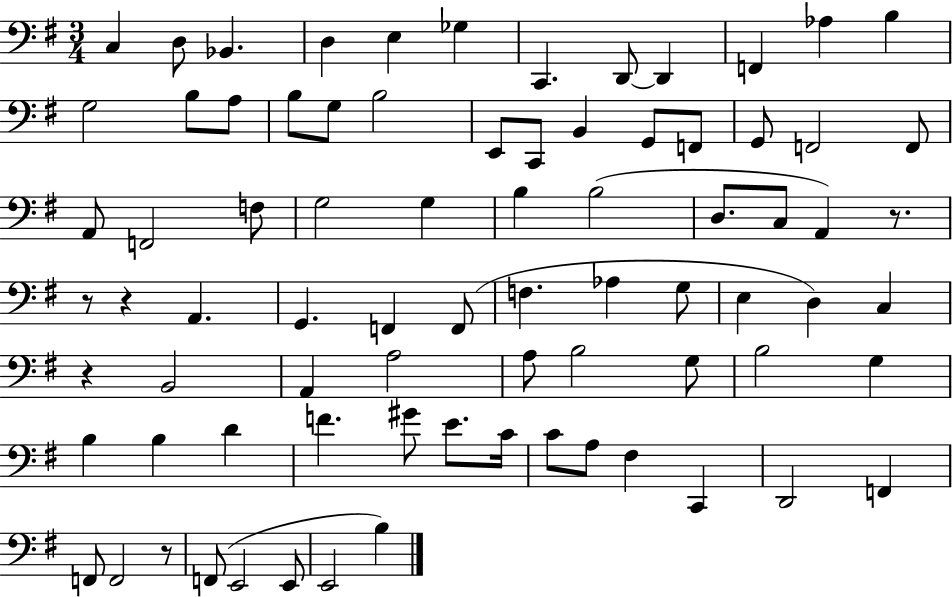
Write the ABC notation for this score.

X:1
T:
M:3/4
L:1/8
K:G clef=bass
C,2 D, _B,,3 | D,2 E,2 _G,2 | C,,3 D,,- D,,2 | =F,,2 _A,2 B,2 |
G,4 B, A, | B, G, B,4 | E,, C,, B,,2 G,, =F,, | G,, =F,,4 =F,, |
A,, =F,,4 =F, | G,4 G,2 | B,2 (B,4 | D,3/2 C, A,,2) z3/2 |
z z2 A,,3 | G,,3 =F,,2 (=F,, | =F,3 _A,2 G, | E,2 D,2) C,2 |
z2 B,,4 | A,,2 A,4 | A, B,4 G, | B,4 G,2 |
B,2 B,2 D2 | =F3 ^G E3/2 C/2 | C A, F,2 C,,2 | D,,4 =F,,2 |
=F,, =F,,4 z | (=F,, E,,4 E,, | E,,4 B,2) |]